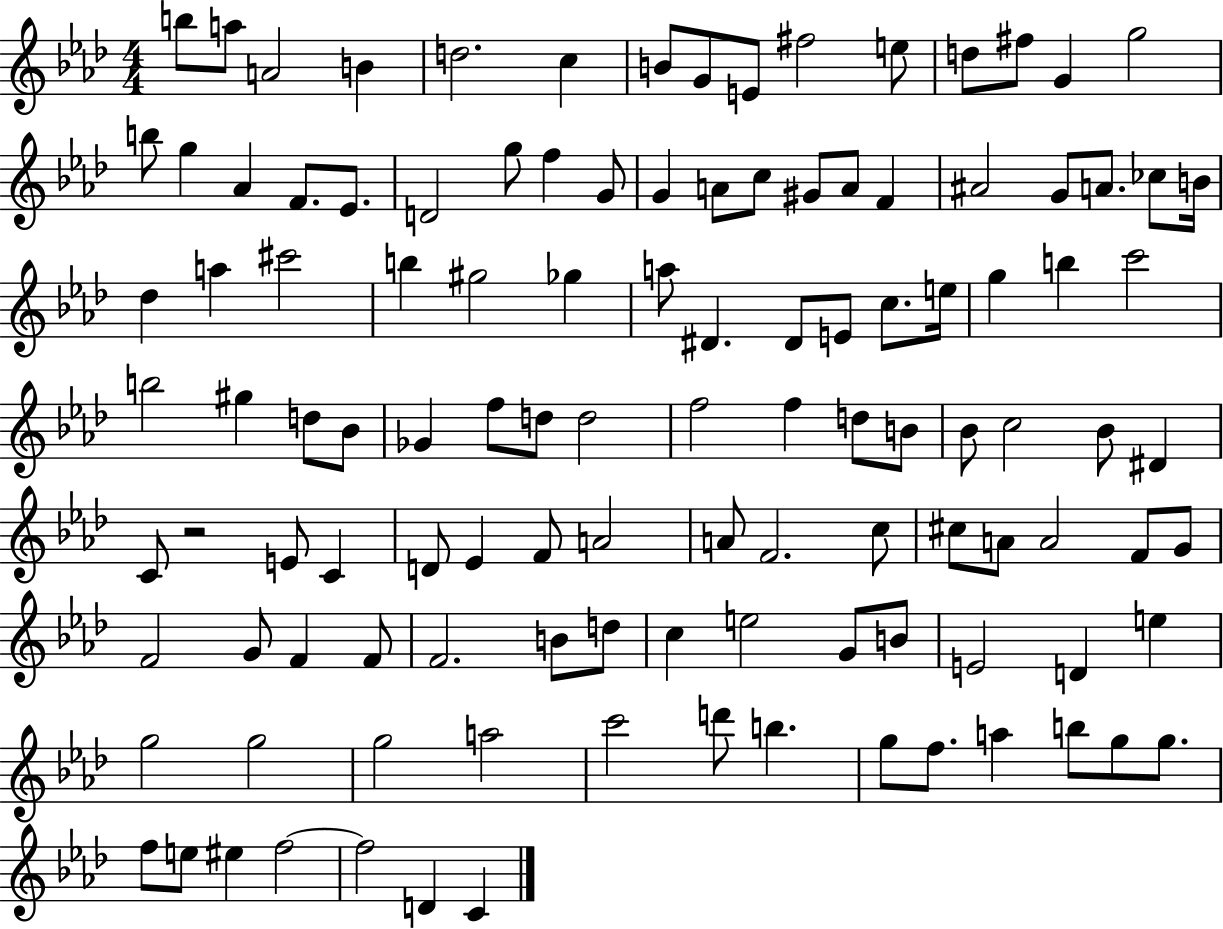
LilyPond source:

{
  \clef treble
  \numericTimeSignature
  \time 4/4
  \key aes \major
  b''8 a''8 a'2 b'4 | d''2. c''4 | b'8 g'8 e'8 fis''2 e''8 | d''8 fis''8 g'4 g''2 | \break b''8 g''4 aes'4 f'8. ees'8. | d'2 g''8 f''4 g'8 | g'4 a'8 c''8 gis'8 a'8 f'4 | ais'2 g'8 a'8. ces''8 b'16 | \break des''4 a''4 cis'''2 | b''4 gis''2 ges''4 | a''8 dis'4. dis'8 e'8 c''8. e''16 | g''4 b''4 c'''2 | \break b''2 gis''4 d''8 bes'8 | ges'4 f''8 d''8 d''2 | f''2 f''4 d''8 b'8 | bes'8 c''2 bes'8 dis'4 | \break c'8 r2 e'8 c'4 | d'8 ees'4 f'8 a'2 | a'8 f'2. c''8 | cis''8 a'8 a'2 f'8 g'8 | \break f'2 g'8 f'4 f'8 | f'2. b'8 d''8 | c''4 e''2 g'8 b'8 | e'2 d'4 e''4 | \break g''2 g''2 | g''2 a''2 | c'''2 d'''8 b''4. | g''8 f''8. a''4 b''8 g''8 g''8. | \break f''8 e''8 eis''4 f''2~ | f''2 d'4 c'4 | \bar "|."
}